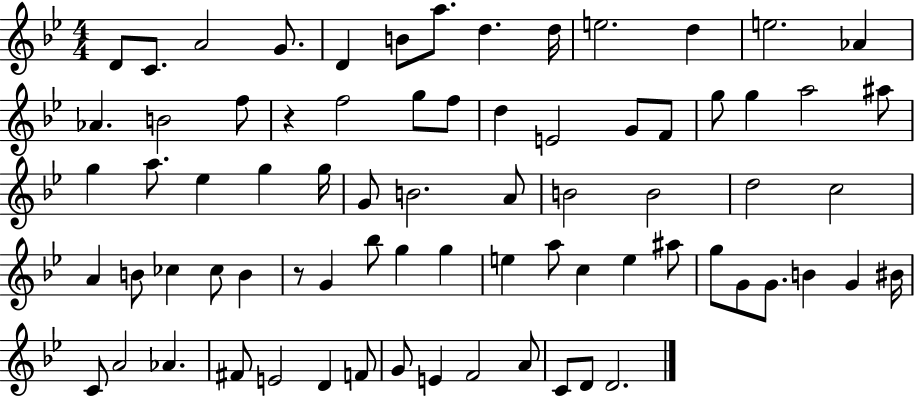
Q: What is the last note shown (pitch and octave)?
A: D4